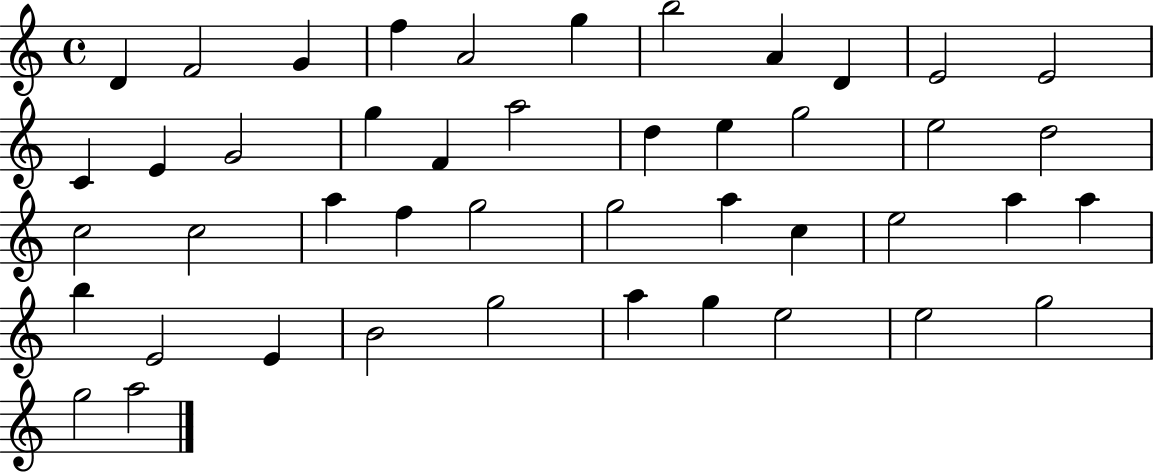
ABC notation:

X:1
T:
M:C
L:1/8
K:C
D2 F4 G2 | f2 A4 g2 | b4 A2 D2 | E4 E4 |
C2 E2 G4 | g2 F2 a4 | d2 e2 g4 | e4 d4 |
c4 c4 | a2 f2 g4 | g4 a2 c2 | e4 a2 a2 |
b2 E4 E2 | B4 g4 | a2 g2 e4 | e4 g4 |
g4 a4 |]